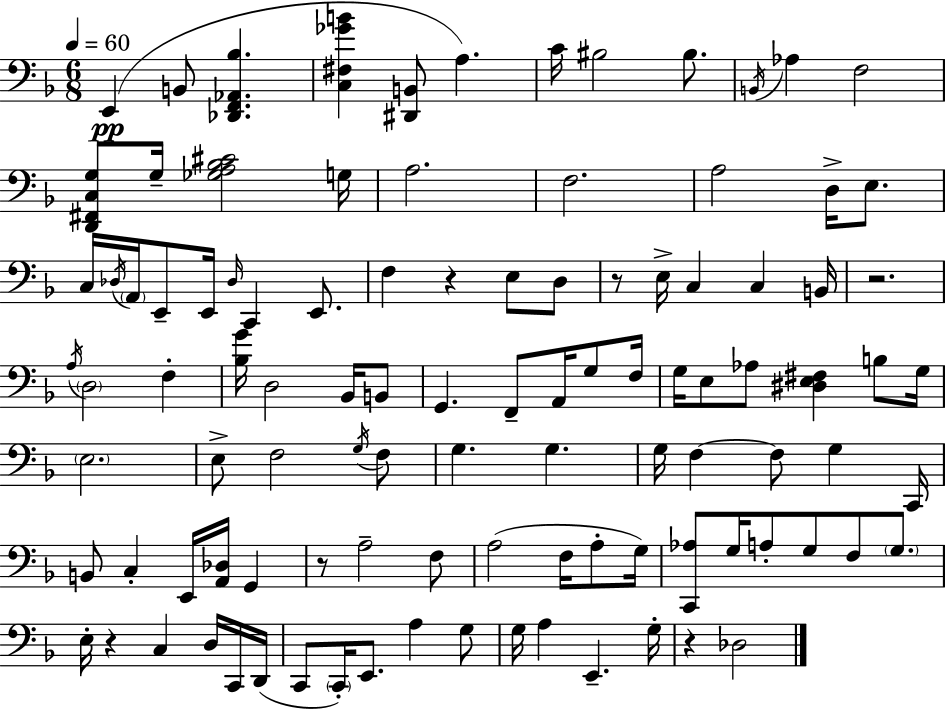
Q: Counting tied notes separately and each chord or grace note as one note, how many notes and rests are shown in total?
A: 104